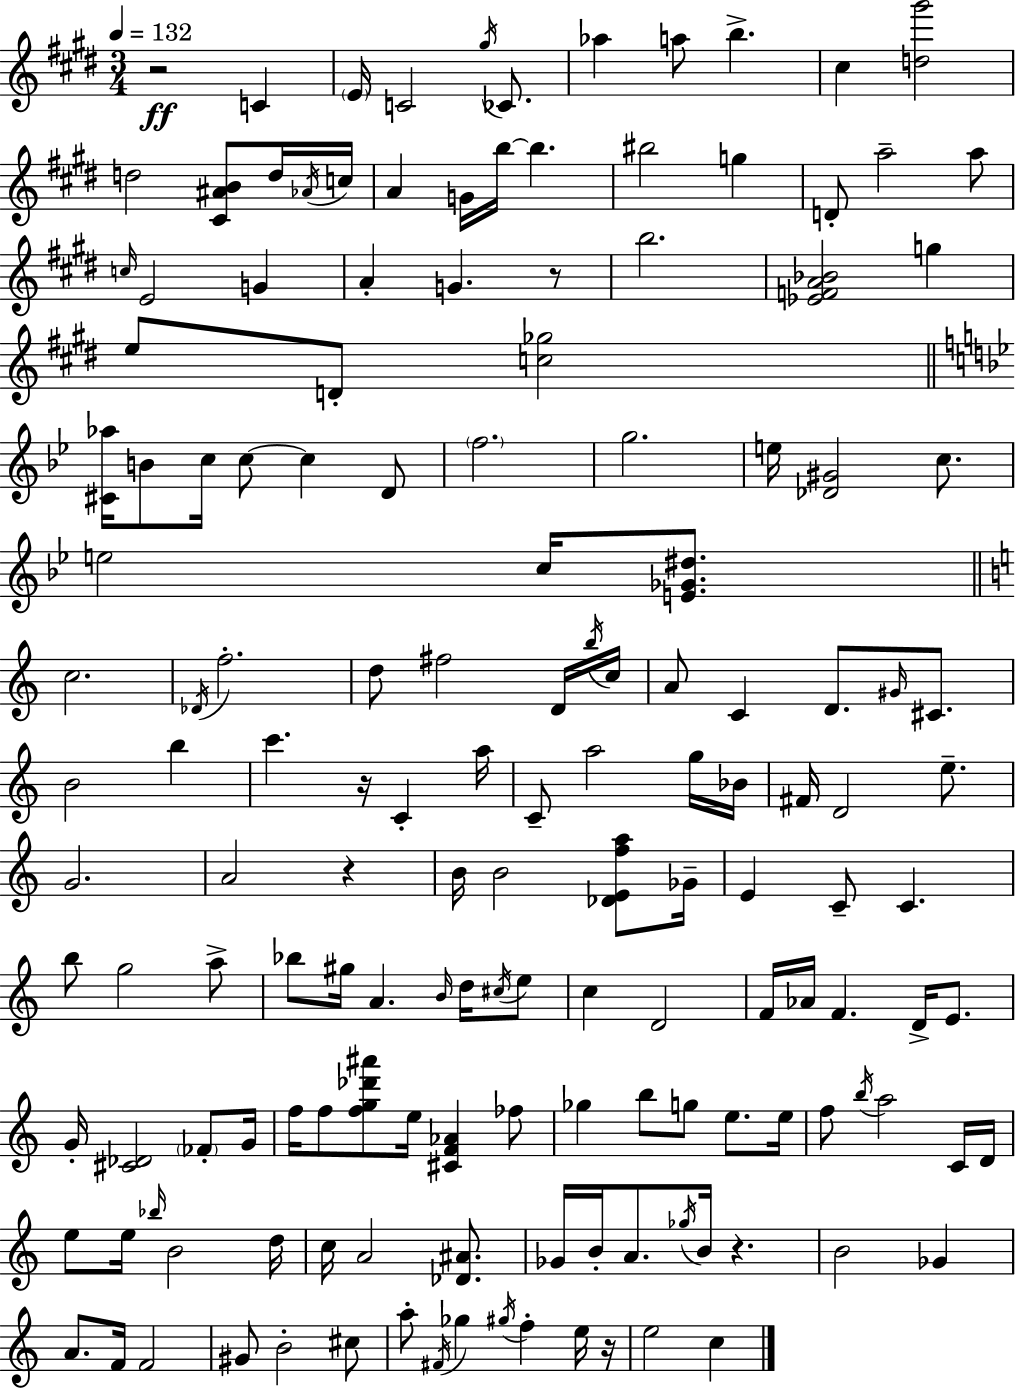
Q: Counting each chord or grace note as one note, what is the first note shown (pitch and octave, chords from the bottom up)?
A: C4